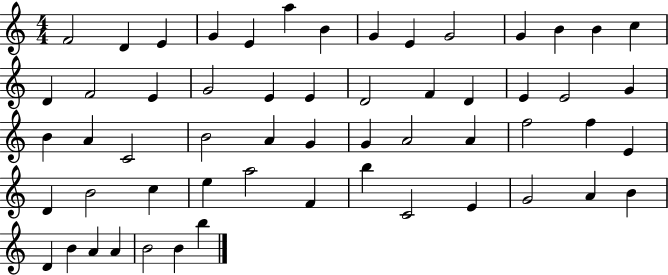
{
  \clef treble
  \numericTimeSignature
  \time 4/4
  \key c \major
  f'2 d'4 e'4 | g'4 e'4 a''4 b'4 | g'4 e'4 g'2 | g'4 b'4 b'4 c''4 | \break d'4 f'2 e'4 | g'2 e'4 e'4 | d'2 f'4 d'4 | e'4 e'2 g'4 | \break b'4 a'4 c'2 | b'2 a'4 g'4 | g'4 a'2 a'4 | f''2 f''4 e'4 | \break d'4 b'2 c''4 | e''4 a''2 f'4 | b''4 c'2 e'4 | g'2 a'4 b'4 | \break d'4 b'4 a'4 a'4 | b'2 b'4 b''4 | \bar "|."
}